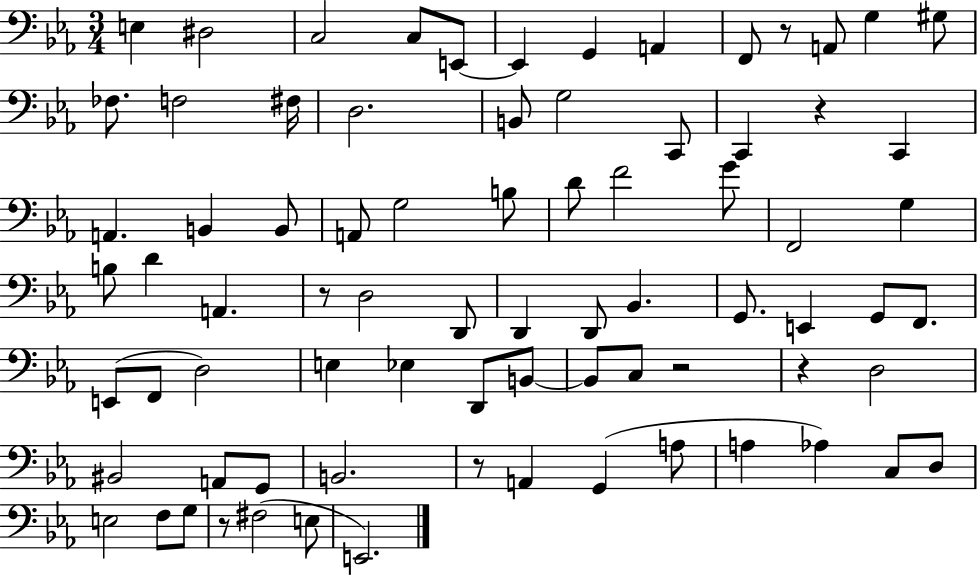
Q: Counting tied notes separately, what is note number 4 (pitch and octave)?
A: C3